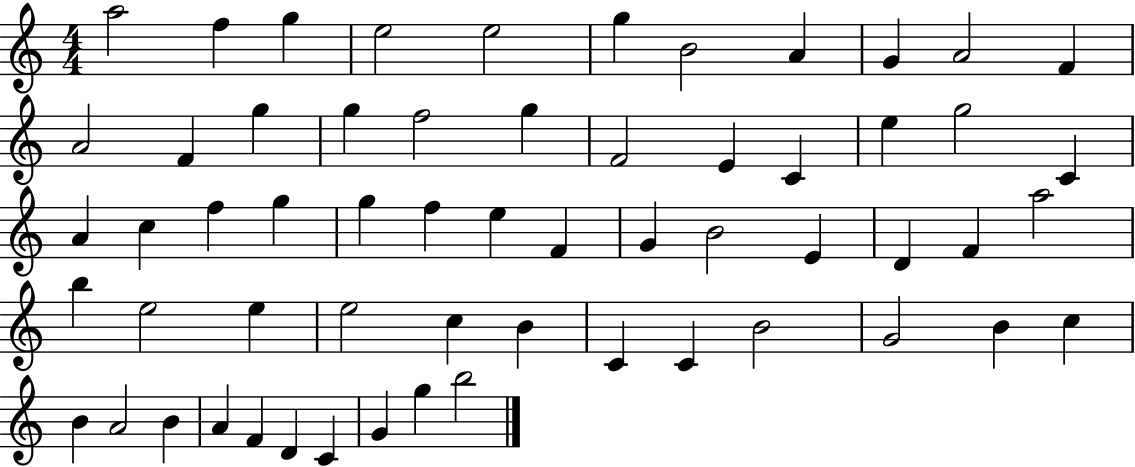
A5/h F5/q G5/q E5/h E5/h G5/q B4/h A4/q G4/q A4/h F4/q A4/h F4/q G5/q G5/q F5/h G5/q F4/h E4/q C4/q E5/q G5/h C4/q A4/q C5/q F5/q G5/q G5/q F5/q E5/q F4/q G4/q B4/h E4/q D4/q F4/q A5/h B5/q E5/h E5/q E5/h C5/q B4/q C4/q C4/q B4/h G4/h B4/q C5/q B4/q A4/h B4/q A4/q F4/q D4/q C4/q G4/q G5/q B5/h